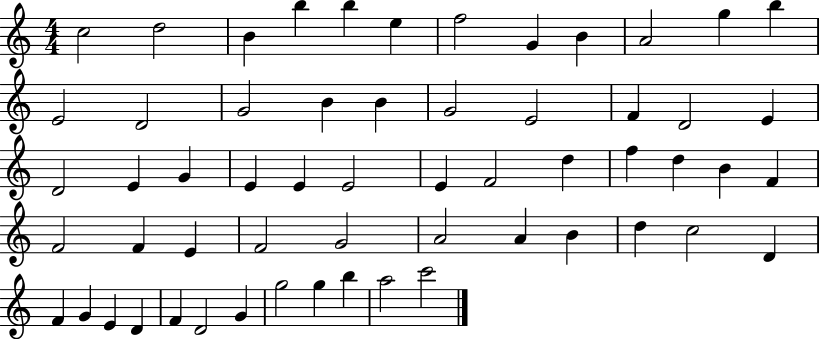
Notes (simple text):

C5/h D5/h B4/q B5/q B5/q E5/q F5/h G4/q B4/q A4/h G5/q B5/q E4/h D4/h G4/h B4/q B4/q G4/h E4/h F4/q D4/h E4/q D4/h E4/q G4/q E4/q E4/q E4/h E4/q F4/h D5/q F5/q D5/q B4/q F4/q F4/h F4/q E4/q F4/h G4/h A4/h A4/q B4/q D5/q C5/h D4/q F4/q G4/q E4/q D4/q F4/q D4/h G4/q G5/h G5/q B5/q A5/h C6/h